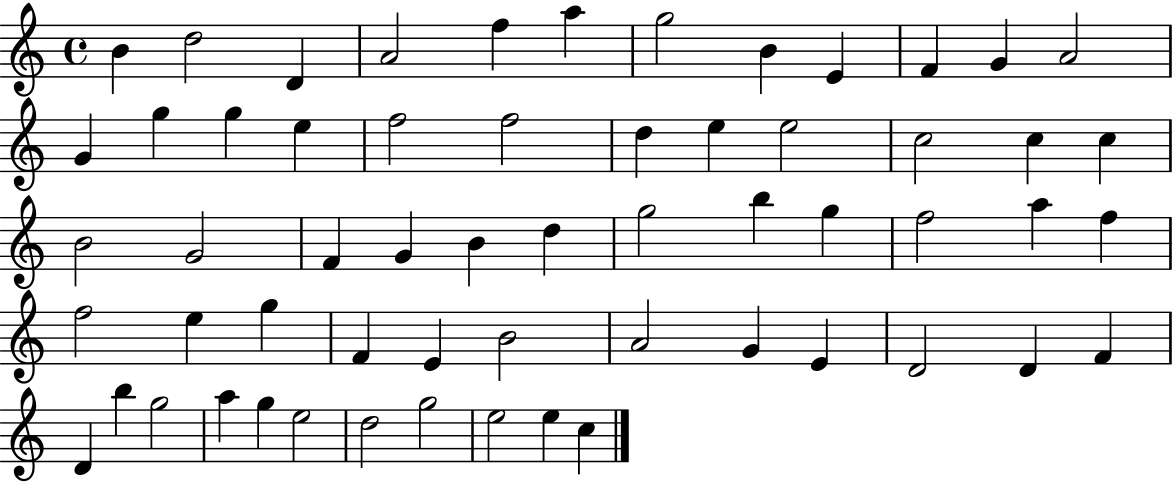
{
  \clef treble
  \time 4/4
  \defaultTimeSignature
  \key c \major
  b'4 d''2 d'4 | a'2 f''4 a''4 | g''2 b'4 e'4 | f'4 g'4 a'2 | \break g'4 g''4 g''4 e''4 | f''2 f''2 | d''4 e''4 e''2 | c''2 c''4 c''4 | \break b'2 g'2 | f'4 g'4 b'4 d''4 | g''2 b''4 g''4 | f''2 a''4 f''4 | \break f''2 e''4 g''4 | f'4 e'4 b'2 | a'2 g'4 e'4 | d'2 d'4 f'4 | \break d'4 b''4 g''2 | a''4 g''4 e''2 | d''2 g''2 | e''2 e''4 c''4 | \break \bar "|."
}